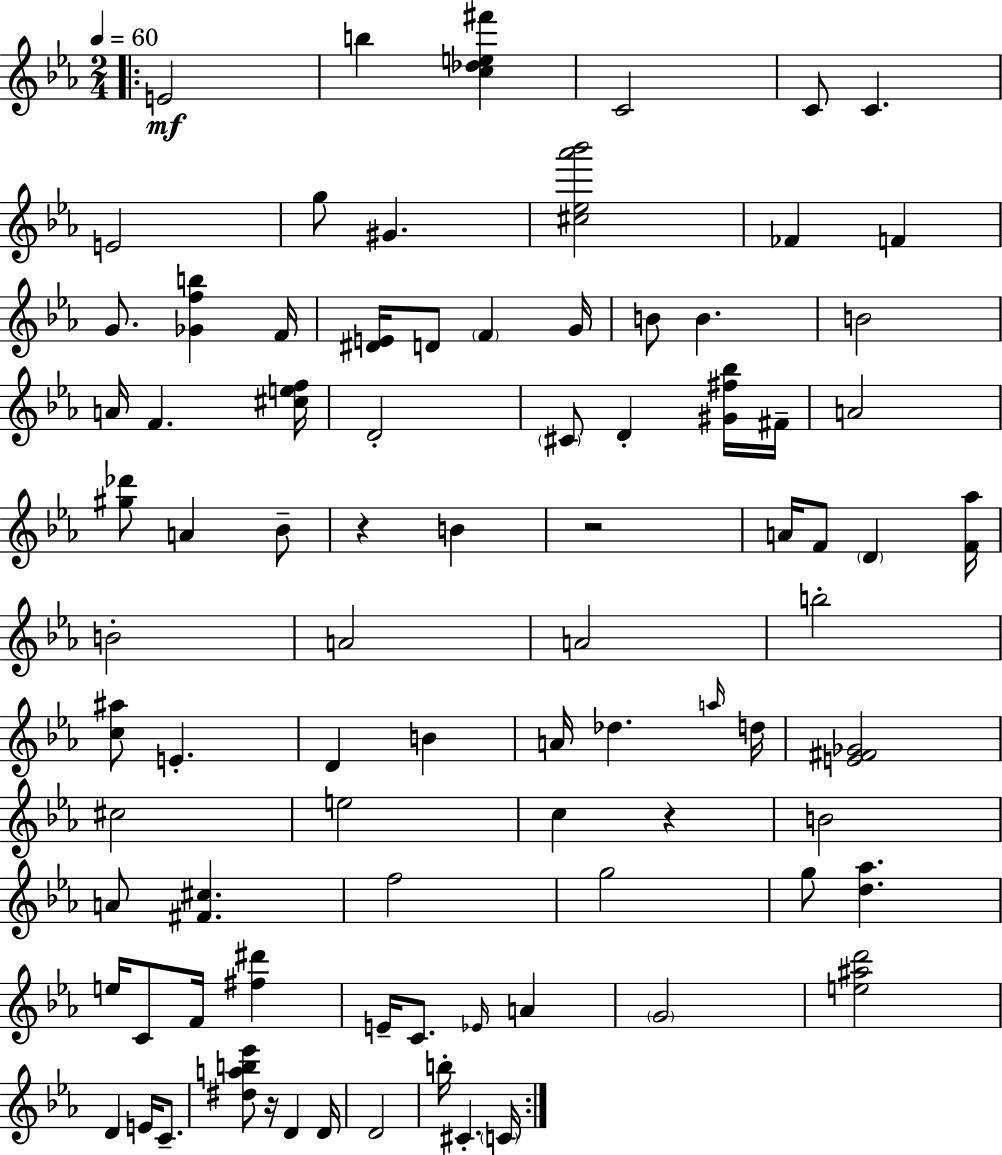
{
  \clef treble
  \numericTimeSignature
  \time 2/4
  \key ees \major
  \tempo 4 = 60
  \repeat volta 2 { \bar ".|:" e'2\mf | b''4 <c'' des'' e'' fis'''>4 | c'2 | c'8 c'4. | \break e'2 | g''8 gis'4. | <cis'' ees'' aes''' bes'''>2 | fes'4 f'4 | \break g'8. <ges' f'' b''>4 f'16 | <dis' e'>16 d'8 \parenthesize f'4 g'16 | b'8 b'4. | b'2 | \break a'16 f'4. <cis'' e'' f''>16 | d'2-. | \parenthesize cis'8 d'4-. <gis' fis'' bes''>16 fis'16-- | a'2 | \break <gis'' des'''>8 a'4 bes'8-- | r4 b'4 | r2 | a'16 f'8 \parenthesize d'4 <f' aes''>16 | \break b'2-. | a'2 | a'2 | b''2-. | \break <c'' ais''>8 e'4.-. | d'4 b'4 | a'16 des''4. \grace { a''16 } d''16 | <e' fis' ges'>2 | \break cis''2 | e''2 | c''4 r4 | b'2 | \break a'8 <fis' cis''>4. | f''2 | g''2 | g''8 <d'' aes''>4. | \break e''16 c'8 f'16 <fis'' dis'''>4 | e'16-- c'8. \grace { ees'16 } a'4 | \parenthesize g'2 | <e'' ais'' d'''>2 | \break d'4 e'16 c'8.-- | <dis'' a'' b'' ees'''>8 r16 d'4 d'16 | d'2 | b''16-. cis'4.-. \parenthesize c'16 | \break }
}